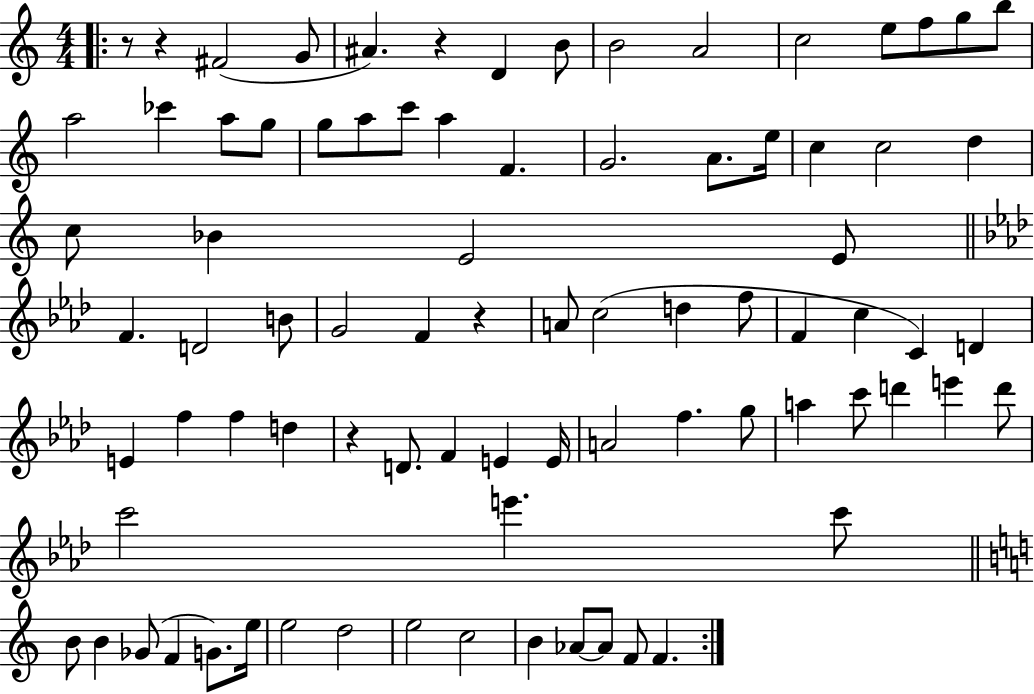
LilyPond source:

{
  \clef treble
  \numericTimeSignature
  \time 4/4
  \key c \major
  \repeat volta 2 { \bar ".|:" r8 r4 fis'2( g'8 | ais'4.) r4 d'4 b'8 | b'2 a'2 | c''2 e''8 f''8 g''8 b''8 | \break a''2 ces'''4 a''8 g''8 | g''8 a''8 c'''8 a''4 f'4. | g'2. a'8. e''16 | c''4 c''2 d''4 | \break c''8 bes'4 e'2 e'8 | \bar "||" \break \key f \minor f'4. d'2 b'8 | g'2 f'4 r4 | a'8 c''2( d''4 f''8 | f'4 c''4 c'4) d'4 | \break e'4 f''4 f''4 d''4 | r4 d'8. f'4 e'4 e'16 | a'2 f''4. g''8 | a''4 c'''8 d'''4 e'''4 d'''8 | \break c'''2 e'''4. c'''8 | \bar "||" \break \key c \major b'8 b'4 ges'8( f'4 g'8.) e''16 | e''2 d''2 | e''2 c''2 | b'4 aes'8~ aes'8 f'8 f'4. | \break }
}